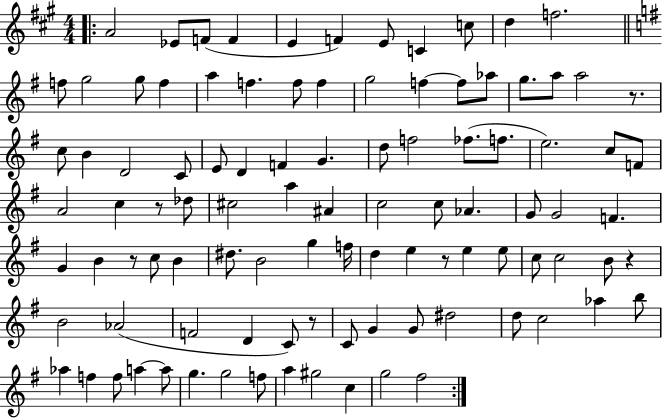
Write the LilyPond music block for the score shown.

{
  \clef treble
  \numericTimeSignature
  \time 4/4
  \key a \major
  \repeat volta 2 { \bar ".|:" a'2 ees'8 f'8( f'4 | e'4 f'4) e'8 c'4 c''8 | d''4 f''2. | \bar "||" \break \key g \major f''8 g''2 g''8 f''4 | a''4 f''4. f''8 f''4 | g''2 f''4~ f''8 aes''8 | g''8. a''8 a''2 r8. | \break c''8 b'4 d'2 c'8 | e'8 d'4 f'4 g'4. | d''8 f''2 fes''8.( f''8. | e''2.) c''8 f'8 | \break a'2 c''4 r8 des''8 | cis''2 a''4 ais'4 | c''2 c''8 aes'4. | g'8 g'2 f'4. | \break g'4 b'4 r8 c''8 b'4 | dis''8. b'2 g''4 f''16 | d''4 e''4 r8 e''4 e''8 | c''8 c''2 b'8 r4 | \break b'2 aes'2( | f'2 d'4 c'8) r8 | c'8 g'4 g'8 dis''2 | d''8 c''2 aes''4 b''8 | \break aes''4 f''4 f''8 a''4~ a''8 | g''4. g''2 f''8 | a''4 gis''2 c''4 | g''2 fis''2 | \break }
}